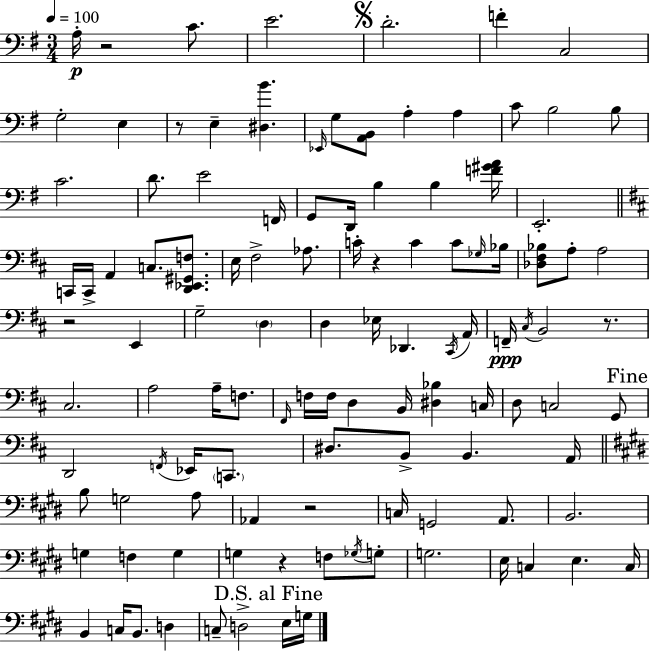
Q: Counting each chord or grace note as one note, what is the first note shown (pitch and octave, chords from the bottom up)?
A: A3